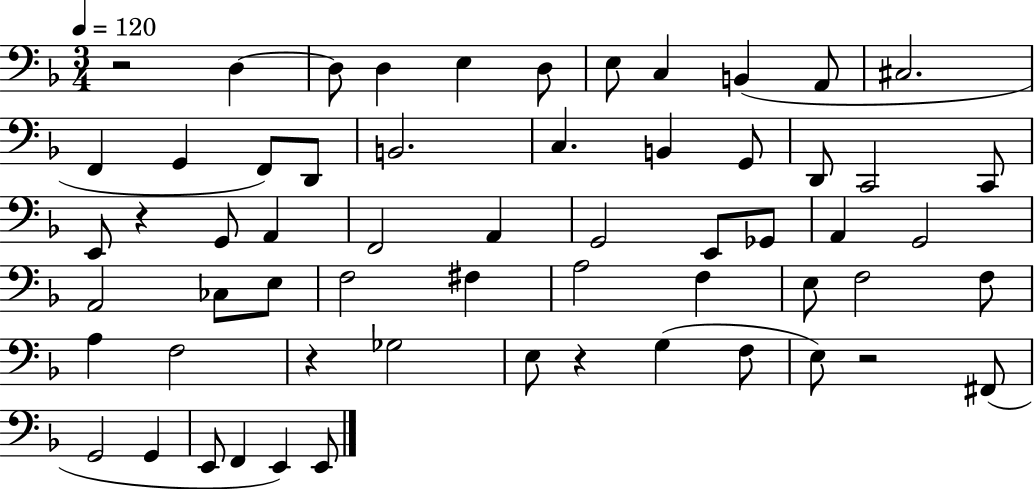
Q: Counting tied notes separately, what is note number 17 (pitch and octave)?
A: B2